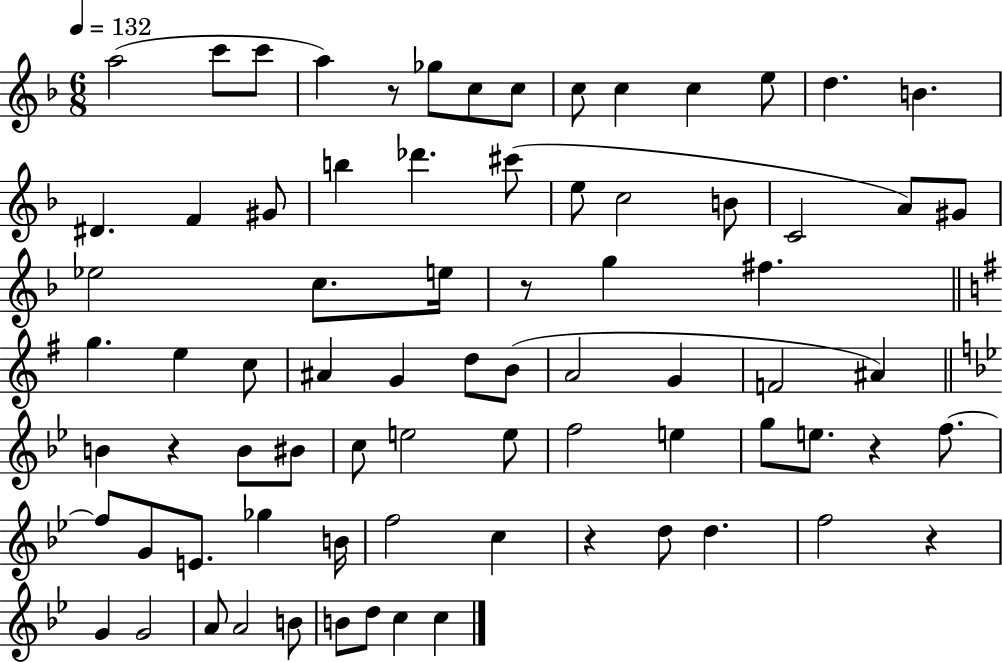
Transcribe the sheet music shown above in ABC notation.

X:1
T:
M:6/8
L:1/8
Q:1/4=132
K:F
(a4 c' c' | a2) z _g c c | c c2 c2 e | d3 =B3 |
^D3 F2 ^G | =b2 _d'3 (^c' | e c4 =B | C4 A) ^G |
_e4 c3/2 =e/2 | z g2 ^f3 ||
K:G
g3 e2 c | ^A2 G2 d (B | A4 G2 | =F4 ^A2) ||
K:Bb
=B2 z2 =B ^B | c =e4 =e | f4 =e2 | g =e3/2 z2 f3/2- |
f G =E3/2 _g2 =B/2 | f4 c2 | z2 d d3 | f4 z2 |
G2 G4 | A A4 =B | =B d c2 c2 |]